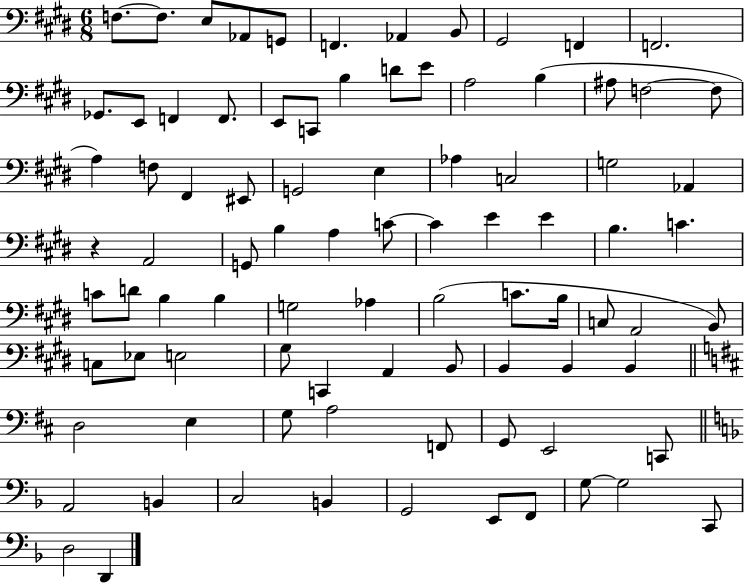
X:1
T:
M:6/8
L:1/8
K:E clef=bass
=F,3/2- =F,3/2 E, _A,, =G,, | =F,,3 _A,,2 B,, | G,,4 =F,,2 | =F,,6 |
_G,,3/2 E,, =F,,2 =F,,3/2 | E,, =C,, B,2 =D E | A,4 (B,2 | ^A, =F,4- =F, |
A,2) =F, ^F,,2 ^E,, | =G,,4 E,2 | _A,2 =C,4 | =G,4 _A,,2 |
z2 A,,4 | =G,, B,2 A,2 =C- | =C2 E2 E2 | B,3 =C3 |
=C =D B,2 B,2 | =G,4 _A,2 | (B,4 =C3/2 B,/2 | =C, A,,4 B,,) |
=C, _E, =E,4 | G, =C,,2 A,,2 B,, | B,,2 B,,2 B,,2 ||
K:D clef=bass
D,4 E,2 | G, A,4 =F,, | G,, E,,4 =C,, ||
K:F clef=bass
A,,4 =B,,2 | C,4 =B,,2 | G,,4 E,, F,, | G,- G,4 C,, |
D,4 D,,2 |]